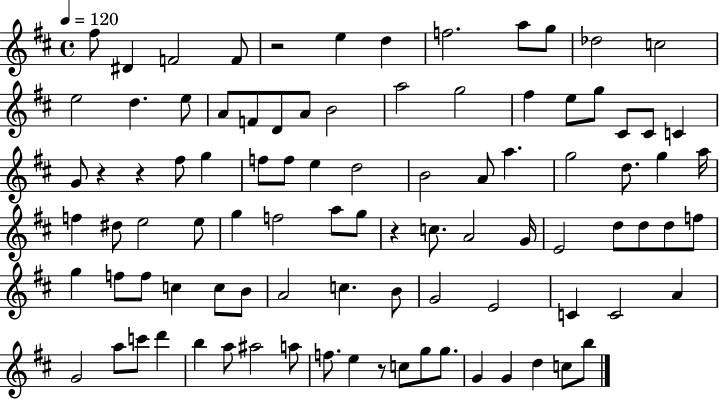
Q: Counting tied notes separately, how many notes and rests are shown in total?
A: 94